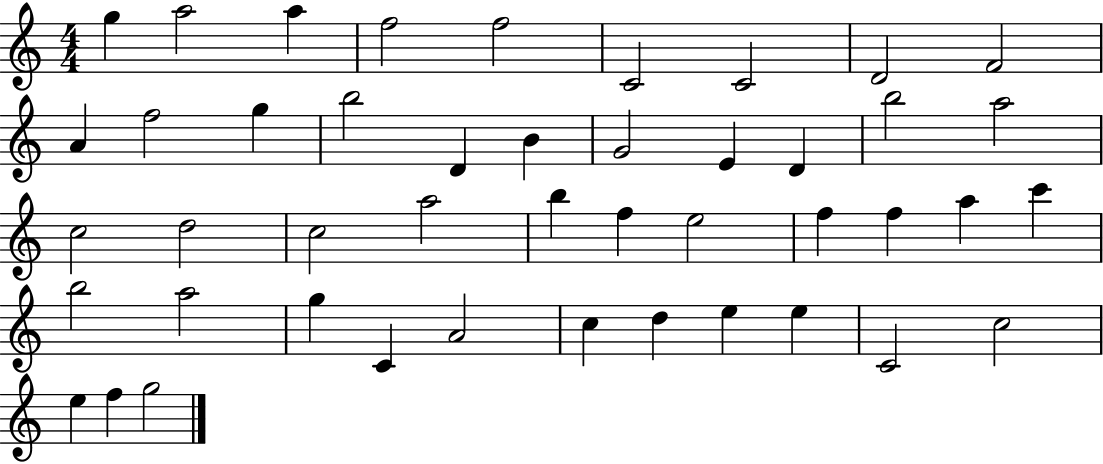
X:1
T:
M:4/4
L:1/8
K:C
g2 a4 a2 | f4 f4 | C4 C4 | D4 F4 |
A2 f4 g2 | b4 D2 B2 | G4 E2 D2 | b4 a4 |
c4 d4 | c4 a4 | b2 f2 e4 | f2 f2 a2 c'2 |
b4 a4 | g2 C2 A4 | c2 d2 e2 e2 | C4 c4 |
e2 f2 g4 |]